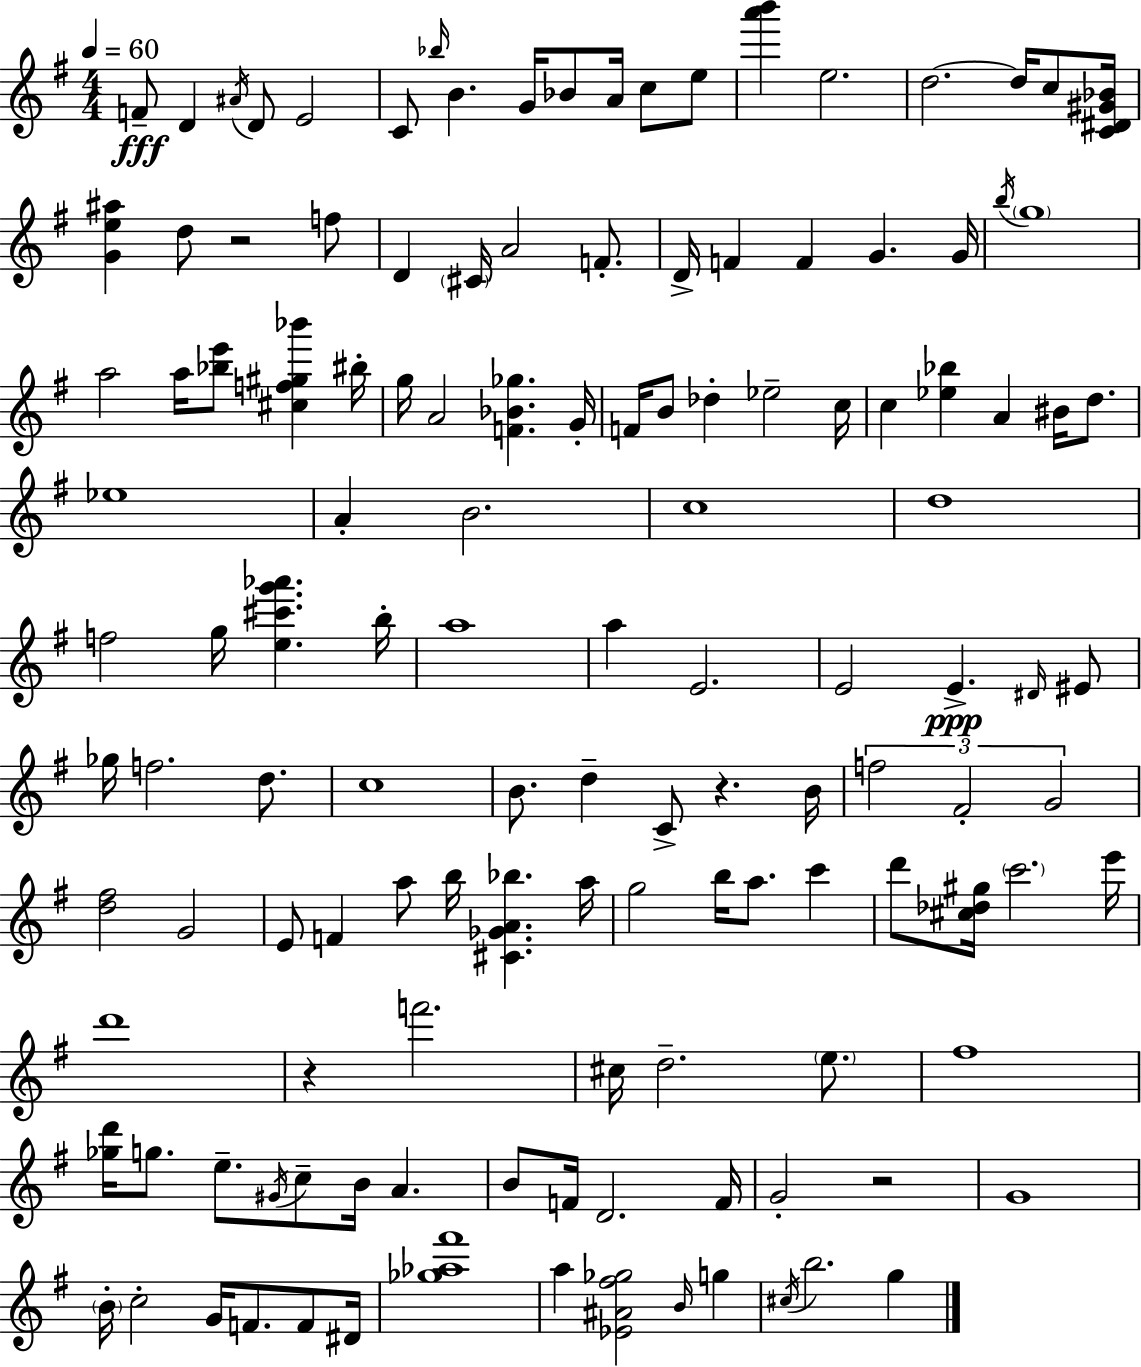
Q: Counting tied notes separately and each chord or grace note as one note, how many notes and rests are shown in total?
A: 132